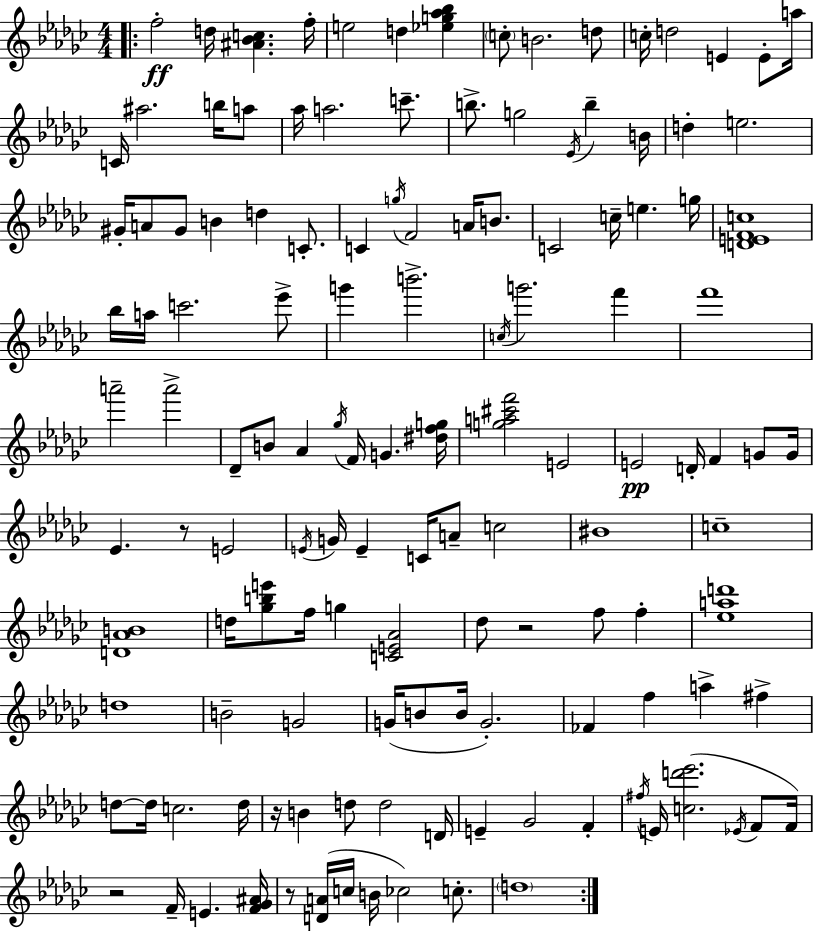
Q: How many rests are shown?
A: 5